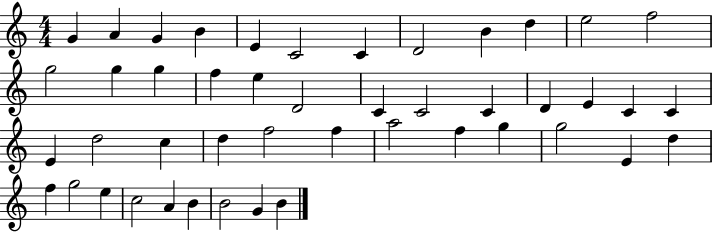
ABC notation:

X:1
T:
M:4/4
L:1/8
K:C
G2 A2 G2 B2 | E2 C4 C2 | D4 B2 d2 | e4 f4 |
g4 g2 g2 | f2 e2 D4 | C2 C4 C2 | D2 E2 C2 C2 |
E2 d4 c2 | d2 f4 f2 | a4 f2 g2 | g4 E2 d2 |
f2 g4 e2 | c4 A2 B2 | B4 G2 B2 |]